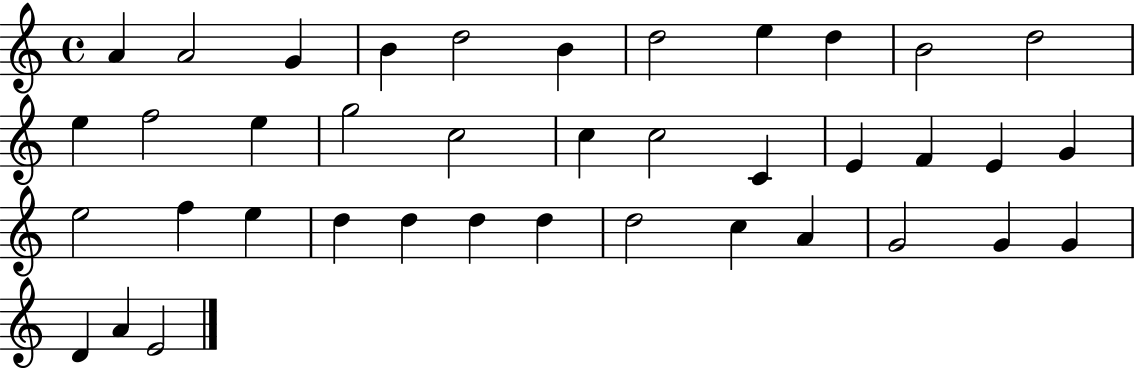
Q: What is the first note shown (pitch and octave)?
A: A4